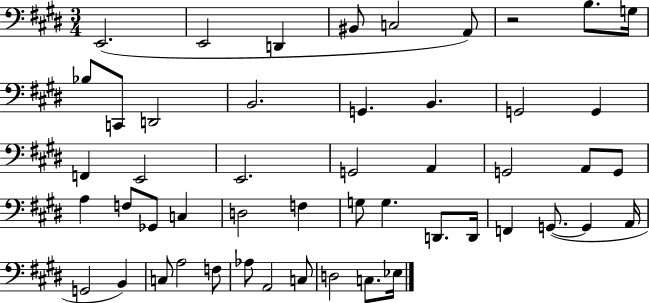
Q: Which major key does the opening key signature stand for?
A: E major